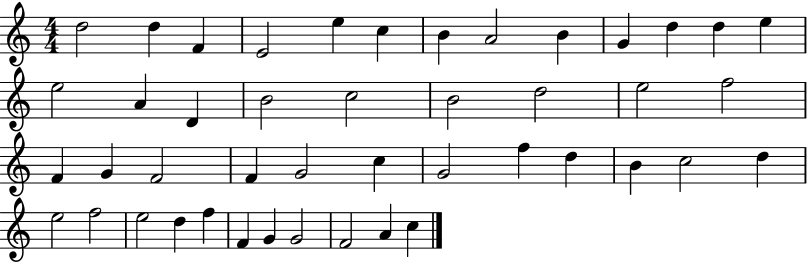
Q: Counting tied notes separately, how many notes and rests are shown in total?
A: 45